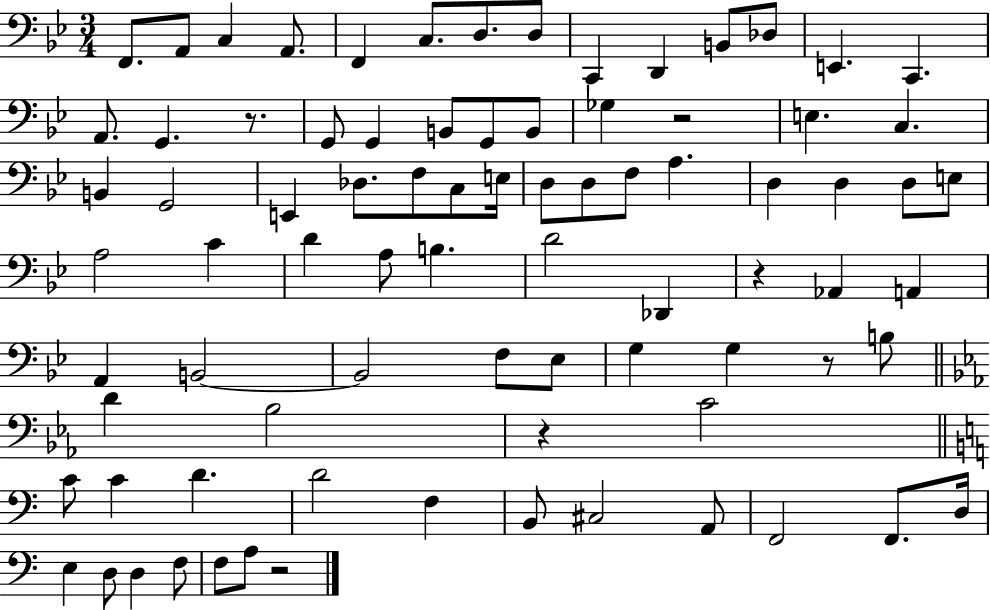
{
  \clef bass
  \numericTimeSignature
  \time 3/4
  \key bes \major
  f,8. a,8 c4 a,8. | f,4 c8. d8. d8 | c,4 d,4 b,8 des8 | e,4. c,4. | \break a,8. g,4. r8. | g,8 g,4 b,8 g,8 b,8 | ges4 r2 | e4. c4. | \break b,4 g,2 | e,4 des8. f8 c8 e16 | d8 d8 f8 a4. | d4 d4 d8 e8 | \break a2 c'4 | d'4 a8 b4. | d'2 des,4 | r4 aes,4 a,4 | \break a,4 b,2~ | b,2 f8 ees8 | g4 g4 r8 b8 | \bar "||" \break \key ees \major d'4 bes2 | r4 c'2 | \bar "||" \break \key c \major c'8 c'4 d'4. | d'2 f4 | b,8 cis2 a,8 | f,2 f,8. d16 | \break e4 d8 d4 f8 | f8 a8 r2 | \bar "|."
}